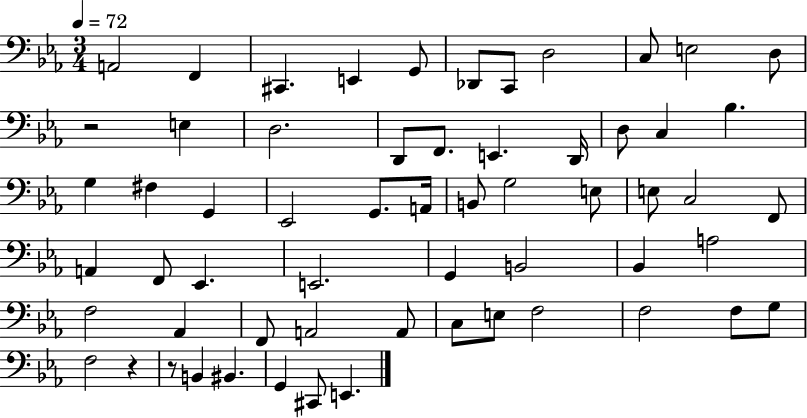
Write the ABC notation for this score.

X:1
T:
M:3/4
L:1/8
Q:1/4=72
K:Eb clef=bass
=A,,4 F,,2 | ^C,,3 =E,,2 G,, | _D,, C,, =D,4 | C, =E,4 D, |
z4 =E,2 | D,6 | D,, F,,3/2 =E,,3 D,,/2 | D, C,2 B,3 |
G,2 ^F,2 G,,2 | E,,4 G,,3/2 =A,,/2 | =B,, G,4 =E, | =E, C,4 F,, |
=A,,2 F,, E,,3 | =E,,6 | G,,2 =B,,4 | B,,2 =A,4 |
F,4 A,,2 | F,, =A,,4 =A,, | C, =E, F,4 | F,4 F, G, |
F,4 z2 | z =B,,2 ^B,,3 | G,,2 ^C,, =E,,3 |]